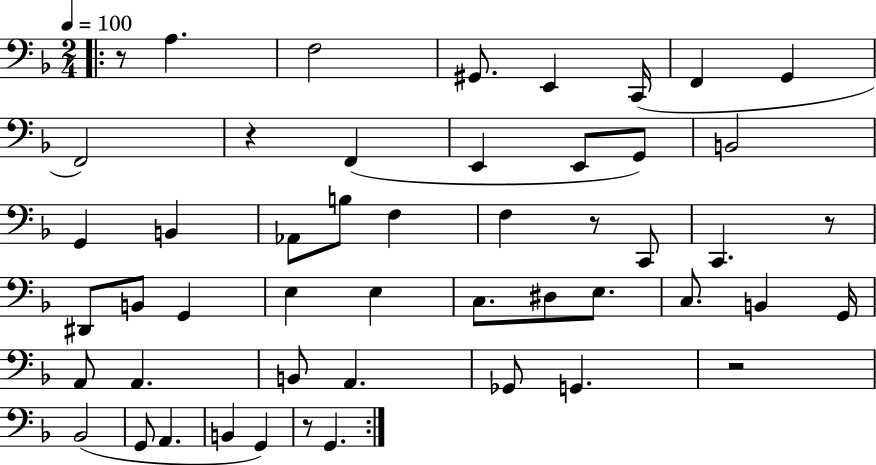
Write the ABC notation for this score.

X:1
T:
M:2/4
L:1/8
Q:1/4=100
K:F clef=bass
|: z A,3 | F,4 | ^G,,3/2 E,,2 (C,,/2 | F,,2 G,,2 |
F,,4) | z2 (F,,2 | E,,2 E,, G,,) | =B,,4 |
G,,2 =B,,2 | _A,, =B, F,2 | F,2 z C,, | C,,3 z |
^D,, =B,, G,,2 | E,2 E,2 | C,3/2 ^D, E,3/2 | C,3/2 =B,,2 G,,/2 |
A,, A,,3 | =B,, A,,3 | _G,, =G,,3 | z4 |
(B,,4 | G,, A,,3 | =B,,2 G,,2) | z G,,3 :|